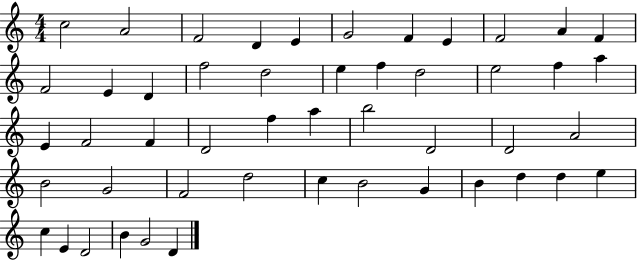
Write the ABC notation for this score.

X:1
T:
M:4/4
L:1/8
K:C
c4 A4 | F4 D2 E2 | G4 F2 E2 | F4 A2 F2 |
F4 E2 D2 | f4 d4 | e2 f2 d4 | e4 f2 a2 |
E2 F4 F2 | D4 f2 a2 | b4 D4 | D4 A4 |
B4 G4 | F4 d4 | c2 B4 G2 | B2 d2 d2 e2 |
c2 E2 D4 | B2 G4 D2 |]